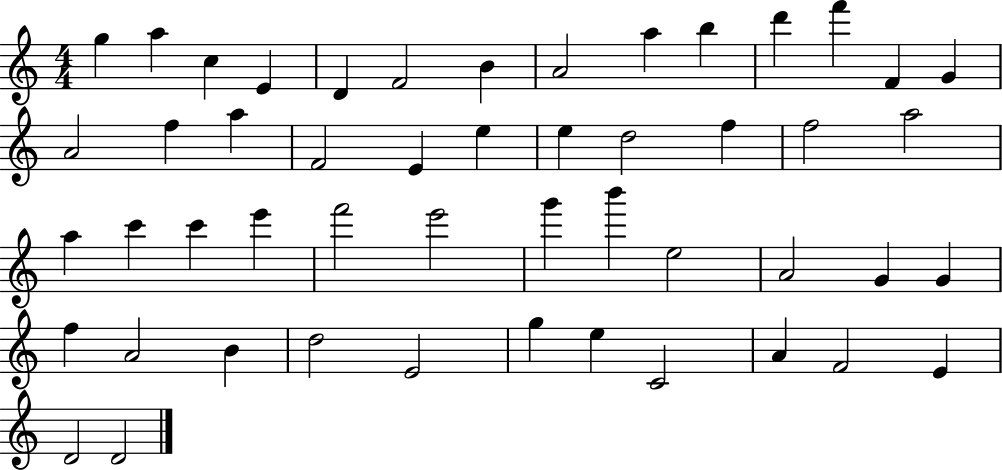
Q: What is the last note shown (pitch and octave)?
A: D4